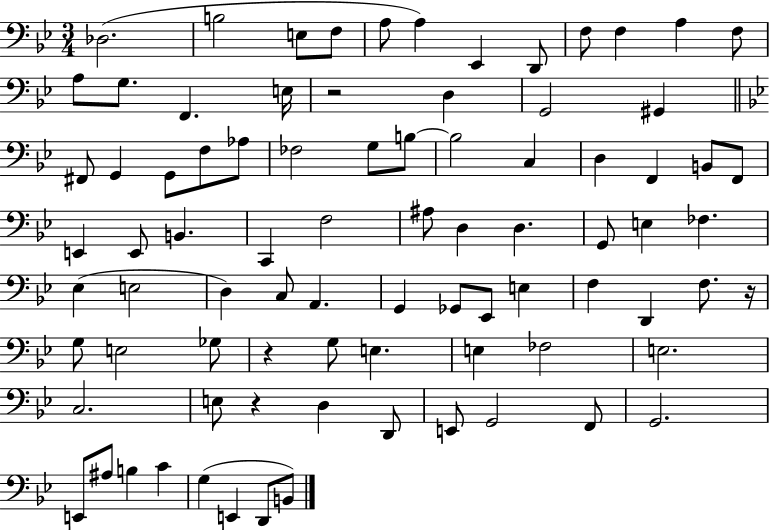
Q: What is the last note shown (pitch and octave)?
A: B2